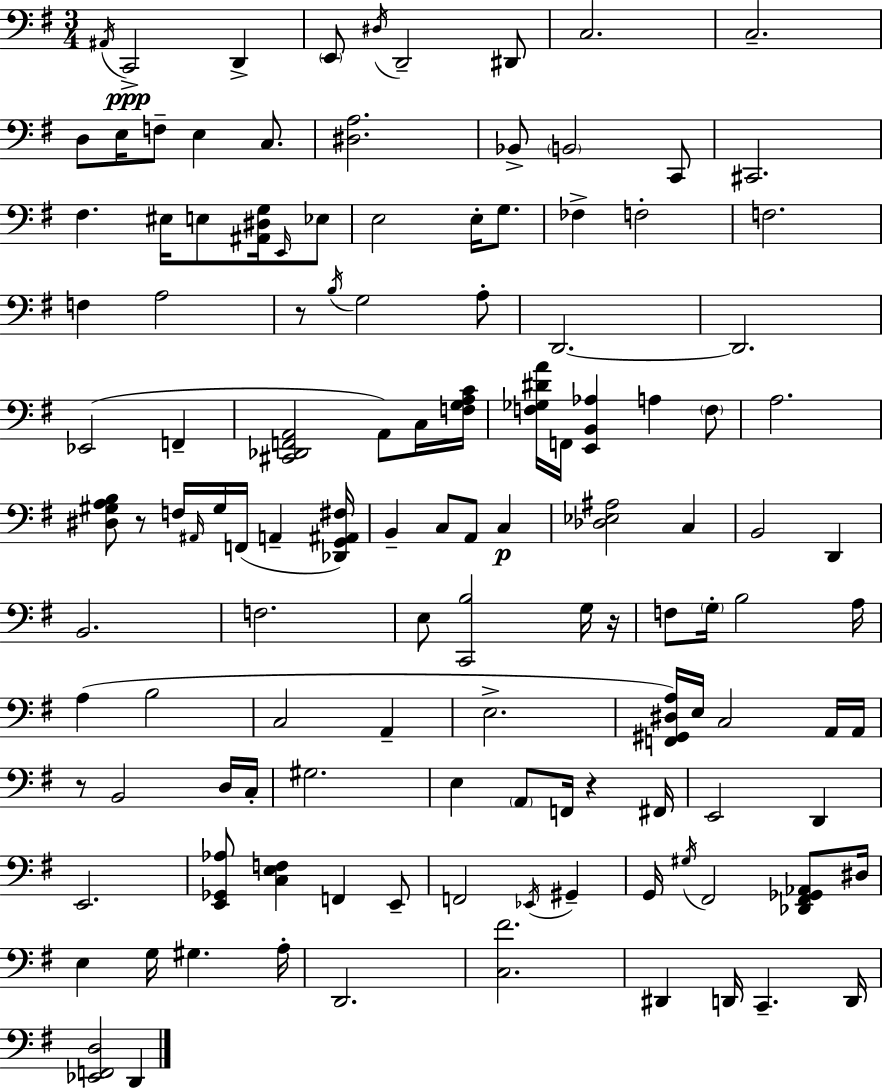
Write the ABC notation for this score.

X:1
T:
M:3/4
L:1/8
K:G clef=bass
{/^A,,/2} !ppp!!accent!C,,4 !accent!D,,2 | E,, {/^D,/2} !tenuto!=D,,4 ^D,, | C,6 | !tenuto!C,6 |
D, E,/2 !tenuto!=F, E,2 C,3/2 | [^D,A,]6 | !accent!_B,, =B,,4 C,, | ^C,,6 |
F,3 ^E,/2 =E, [^A,,^D,G,]/2 {=E,,/2} _E, | E,4 .E,/2 G,3/2 | !accent!_F,2 .=F,4 | =F,6 |
=F,2 A,4 | z {/B,/2} G,4 .A, | D,,6- | D,,6 |
(_E,,4 !tenuto!=F,,2 | [^C,,_D,,=F,,A,,]4 A,,) =C,/2 [=F,G,A,=C]/2 | [=F,_G,^DA]/2 =F,,/2 [E,,B,,_A,]2 =A,2 =F, | A,6 |
[^D,^G,A,B,] z =F,/2 {^A,,/2} ^G,/2 (=F,,/2 !tenuto!=A,,2 [_D,,=G,,^A,,^F,]/2) | !tenuto!B,,2 C, A,, !p!C,2 | [_D,_E,^A,]4 C,2 | B,,4 D,,2 |
B,,6 | =F,6 | E, [C,,B,]4 G,/2 z/2 | =F, .G,/2 B,4 A,/2 |
(A,2 B,4 | C,4 !tenuto!A,,2 | !accent!E,6 | [=F,,^G,,^D,A,]/2) E,/2 C,4 A,,/2 A,,/2 |
z B,,4 D,/2 .C,/2 | ^G,6 | E,2 A,, =F,,/2 z2 ^F,,/2 | E,,4 D,,2 |
E,,6 | [E,,_G,,_A,] [C,E,=F,]2 =F,,2 !tenuto!E,, | =F,,4 {/_E,,/2} !tenuto!^G,,2 | G,,/2 {/^G,/2} F,,4 [_D,,F,,_G,,_A,,] ^D,/2 |
E,2 G,/2 ^G,3 .A,/2 | D,,6 | [C,F]6 | ^D,,2 =D,,/2 !tenuto!C,,3 =D,,/2 |
[_E,,=F,,D,]4 D,,2 |]